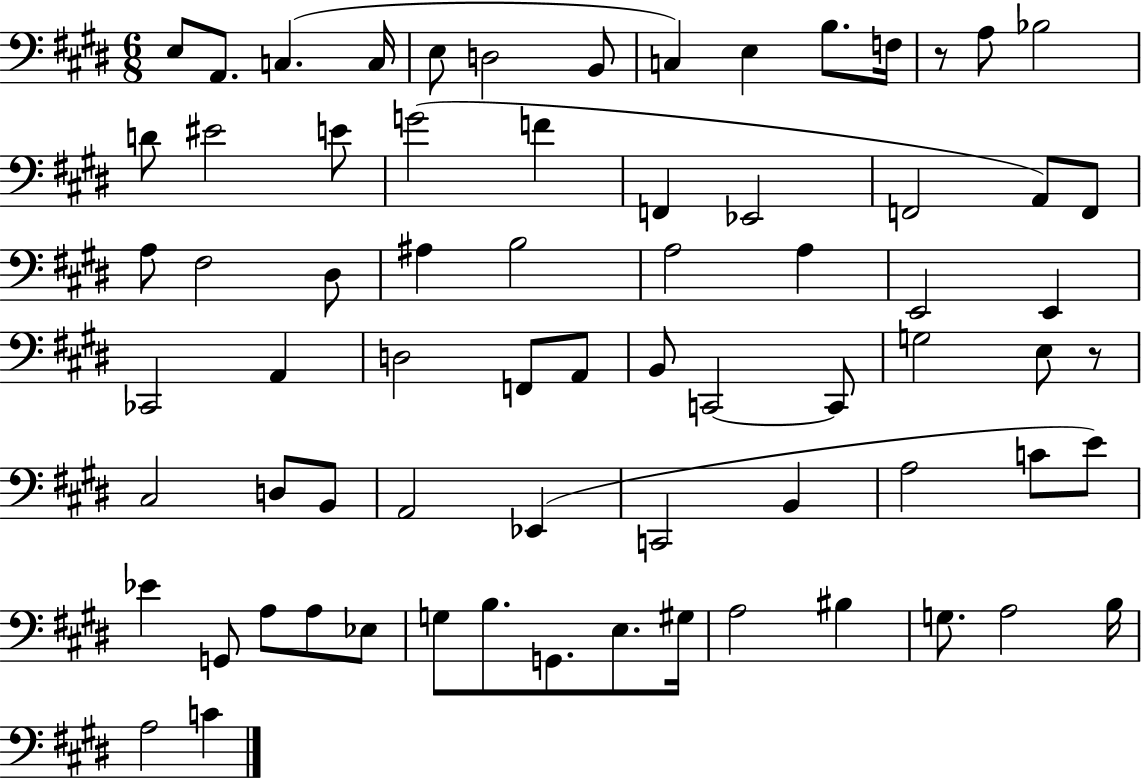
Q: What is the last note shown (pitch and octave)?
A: C4